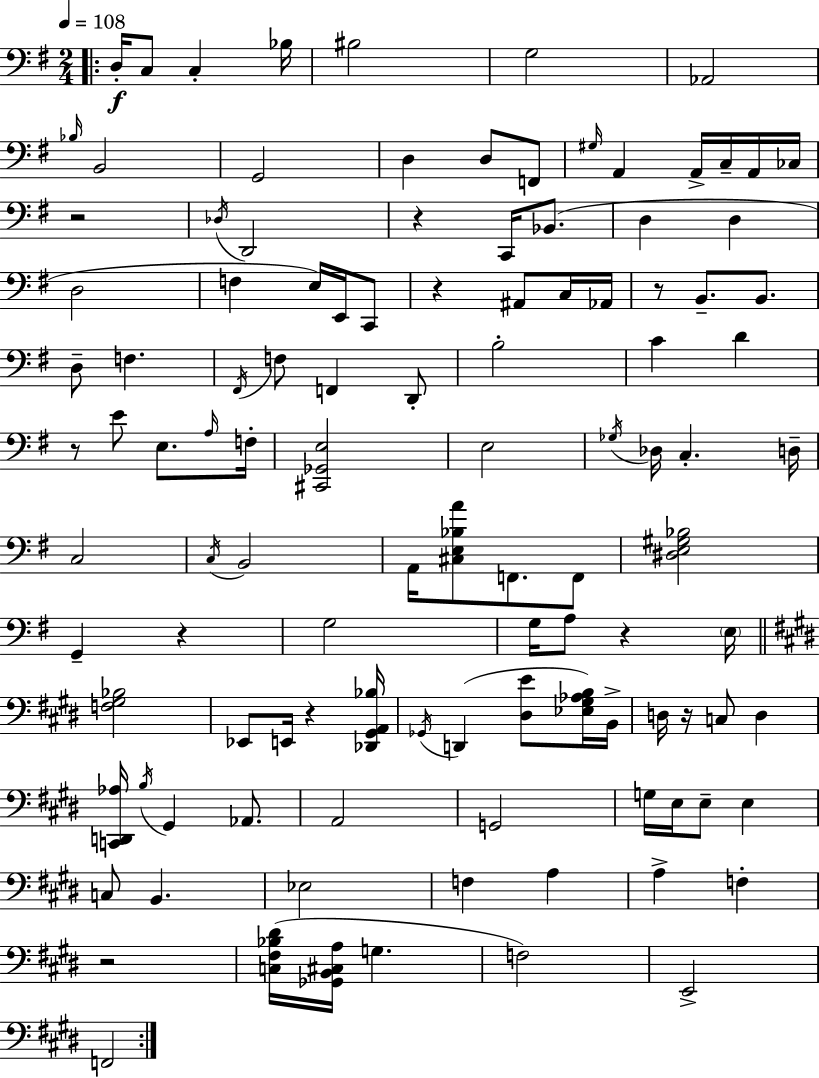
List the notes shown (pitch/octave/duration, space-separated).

D3/s C3/e C3/q Bb3/s B#3/h G3/h Ab2/h {Bb3/s} B2/h G2/h D3/q D3/e F2/e {G#3/s} A2/q A2/s C3/s A2/s Cb3/s R/h {Db3/s} D2/h R/q C2/s Bb2/e. D3/q D3/q D3/h F3/q E3/s E2/s C2/e R/q A#2/e C3/s Ab2/s R/e B2/e. B2/e. D3/e F3/q. {F#2/s} F3/e F2/q D2/e B3/h C4/q D4/q R/e E4/e E3/e. {A3/s} F3/s [C#2,Gb2,E3]/h E3/h {Gb3/s} Db3/s C3/q. D3/s C3/h {C3/s} B2/h A2/s [C#3,E3,Bb3,A4]/e F2/e. F2/e [D#3,E3,G#3,Bb3]/h G2/q R/q G3/h G3/s A3/e R/q E3/s [F3,G#3,Bb3]/h Eb2/e E2/s R/q [Db2,G#2,A2,Bb3]/s {Gb2/s} D2/q [D#3,E4]/e [Eb3,G#3,Ab3,B3]/s B2/s D3/s R/s C3/e D3/q [C2,D2,Ab3]/s {B3/s} G#2/q Ab2/e. A2/h G2/h G3/s E3/s E3/e E3/q C3/e B2/q. Eb3/h F3/q A3/q A3/q F3/q R/h [C3,F#3,Bb3,D#4]/s [Gb2,B2,C#3,A3]/s G3/q. F3/h E2/h F2/h